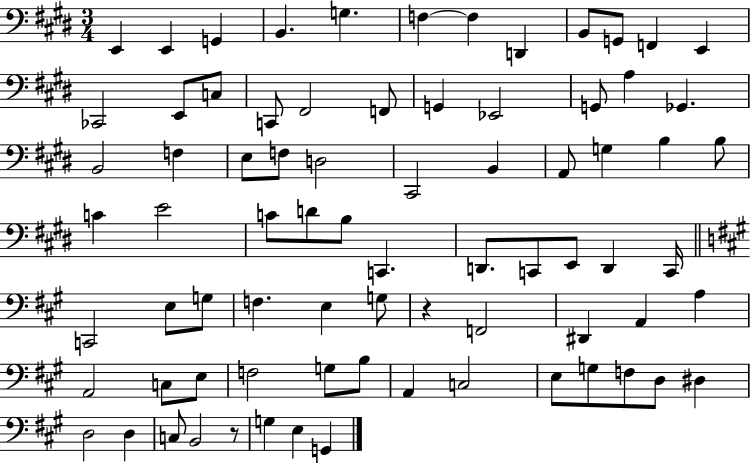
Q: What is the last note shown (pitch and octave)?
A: G2